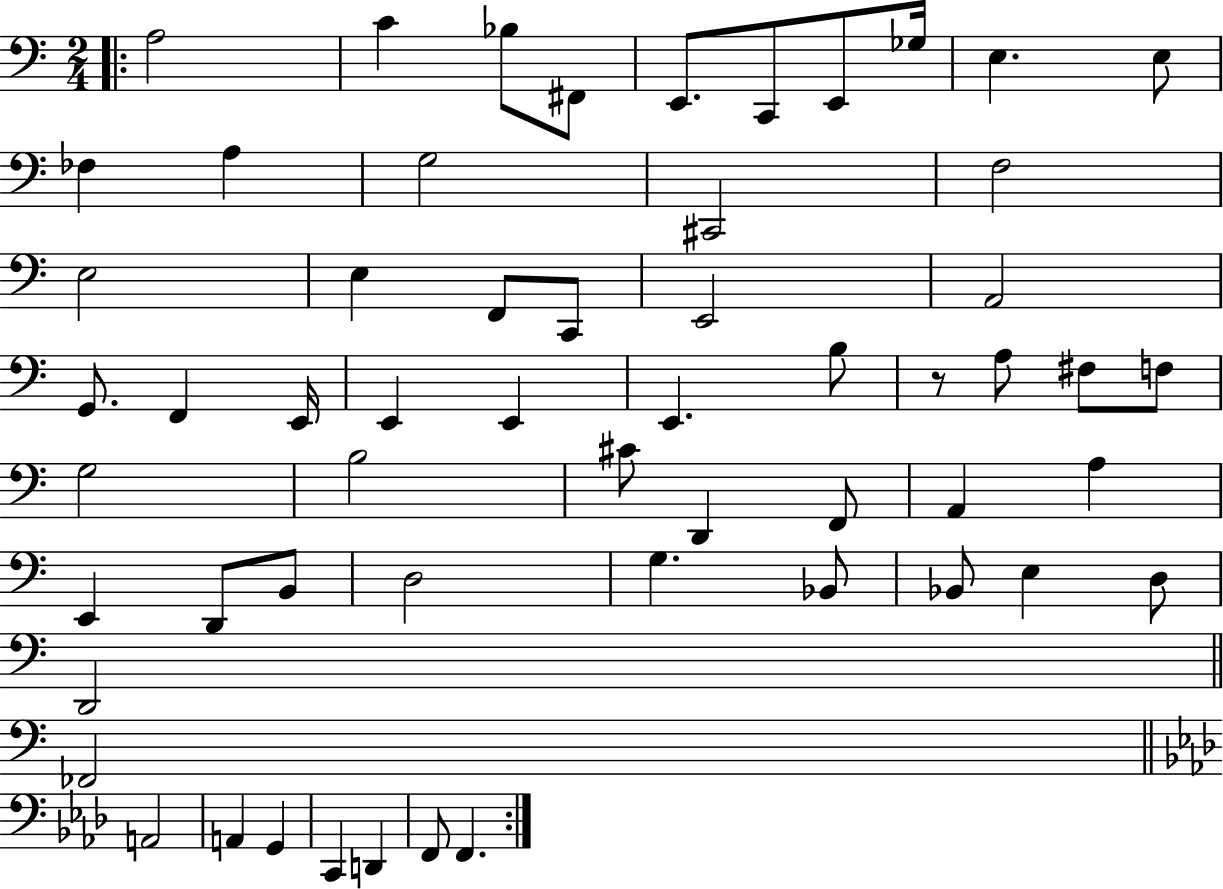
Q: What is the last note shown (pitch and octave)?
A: F2